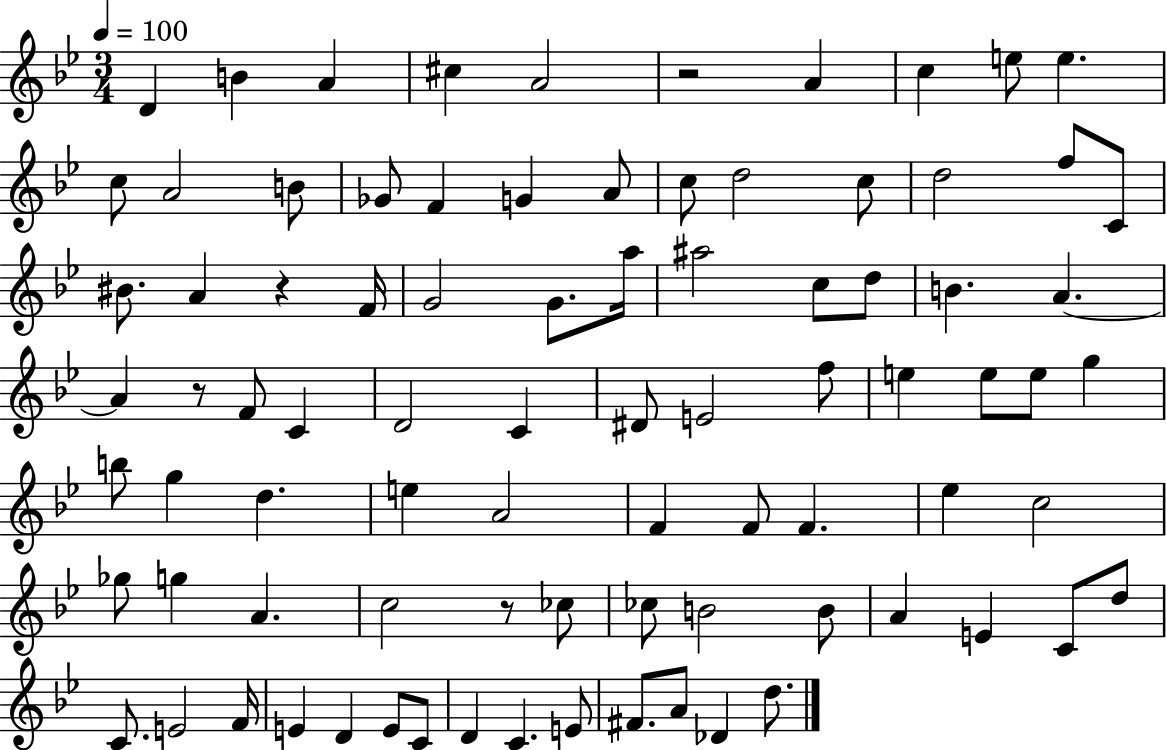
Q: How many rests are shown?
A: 4